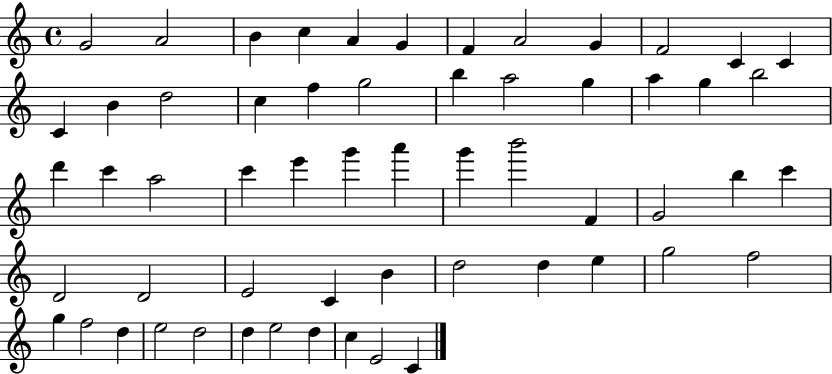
X:1
T:
M:C
L:1/8
K:C
G4 A4 | B2 c2 A2 G2 | F2 A4 G2 | F4 C2 C2 |
C2 B2 d4 | c2 f2 g4 | b2 a4 g2 | a2 g2 b4 |
d'2 c'2 a4 | c'2 e'2 g'2 a'2 | g'2 b'4 F2 | G4 b2 c'2 |
D4 D4 | E4 C2 B2 | d4 d2 e2 | g4 f4 |
g2 f4 d2 | e4 d4 | d2 e4 d2 | c2 E4 C2 |]